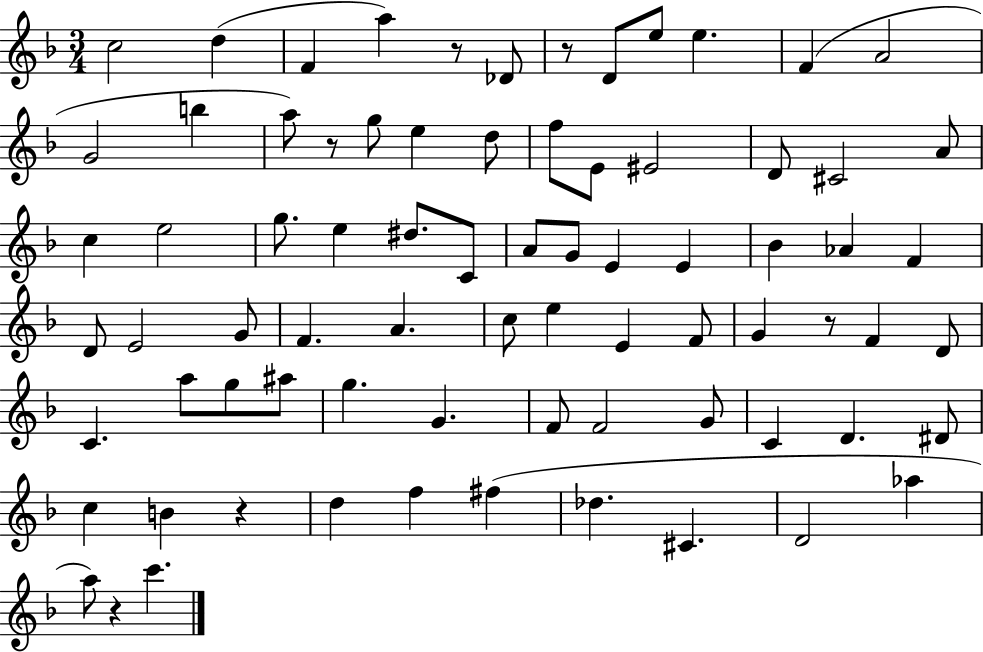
{
  \clef treble
  \numericTimeSignature
  \time 3/4
  \key f \major
  c''2 d''4( | f'4 a''4) r8 des'8 | r8 d'8 e''8 e''4. | f'4( a'2 | \break g'2 b''4 | a''8) r8 g''8 e''4 d''8 | f''8 e'8 eis'2 | d'8 cis'2 a'8 | \break c''4 e''2 | g''8. e''4 dis''8. c'8 | a'8 g'8 e'4 e'4 | bes'4 aes'4 f'4 | \break d'8 e'2 g'8 | f'4. a'4. | c''8 e''4 e'4 f'8 | g'4 r8 f'4 d'8 | \break c'4. a''8 g''8 ais''8 | g''4. g'4. | f'8 f'2 g'8 | c'4 d'4. dis'8 | \break c''4 b'4 r4 | d''4 f''4 fis''4( | des''4. cis'4. | d'2 aes''4 | \break a''8) r4 c'''4. | \bar "|."
}